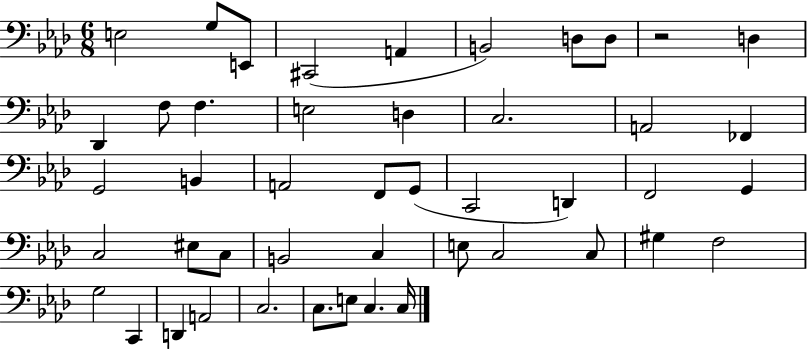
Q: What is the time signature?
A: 6/8